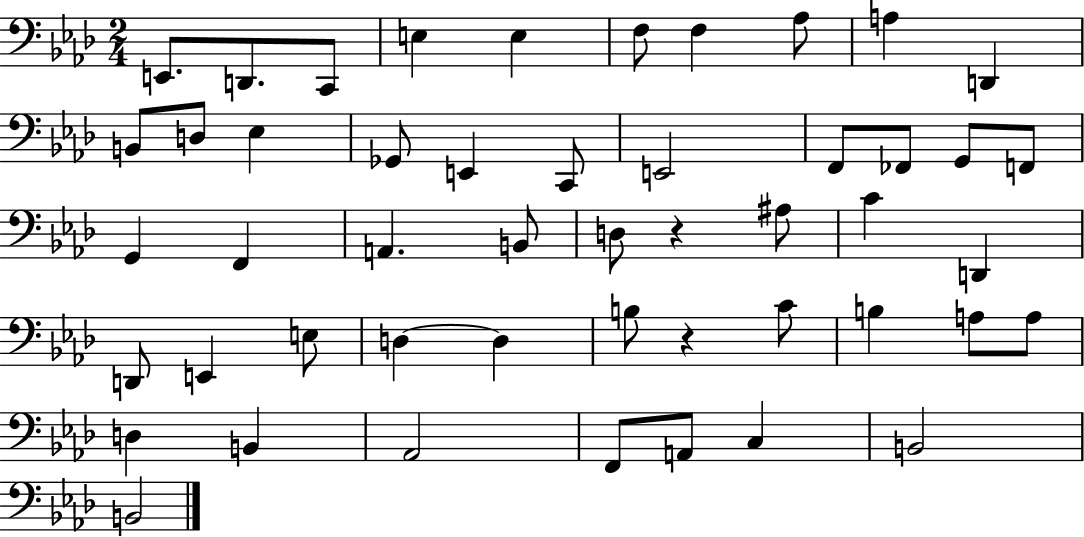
X:1
T:
M:2/4
L:1/8
K:Ab clef=bass
=E,,3/2 =D,,3/2 C,, | =E,2 =E,2 | F, F,2 A, | =A,2 =D,,2 |
=B,, =D, E,2 | _G,, =E,,2 C,, | =E,,4 | F,, _F,, G,, =F,, |
G,,2 F,,2 | =A,,3 =B,, | =D, z2 ^A, | C2 =D,,2 |
=D,, =E,,2 =E, | =D,2- =D,2 | =B, z2 C | =B,2 =A, =A, |
=D,2 =B,,2 | A,,4 | F,, =A,, C,2 | =B,,4 |
=B,,4 |]